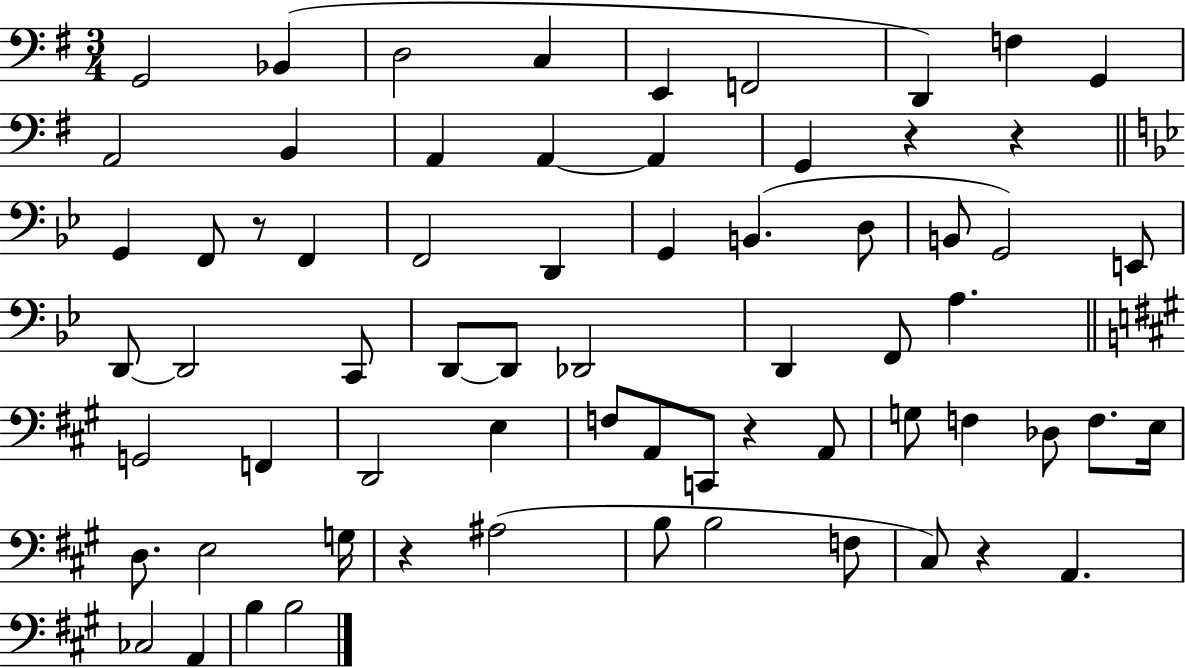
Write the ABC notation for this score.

X:1
T:
M:3/4
L:1/8
K:G clef=bass
G,,4 (_B,,2 | D,4 C,2 | E,,2 =F,,4 | D,,2) =F,2 G,,2 |
A,,4 B,,2 | A,,2 A,,2- A,,2 | G,,2 z2 z2 ||
K:Bb clef=bass
G,,2 F,, z F,,2 | F,,4 D,,2 | G,,2 (=B,,3 D, | =B,, G,,4) =E,, |
D,,- D,,4 C,, | D,,- D,, _D,,4 | D,,2 F,, A,3 ||
K:A clef=bass
=G,,4 =F,,2 | D,,4 E,2 | =F, A,, =C,, z2 A,, | =G, =F,2 _D, =F,3/2 E,/2 |
D,3/2 E,4 =G,/2 | z2 (^A,4 | B, B,4 =F, | C,) z2 A,,3 |
_C,4 A,,2 | B,2 B,4 |]